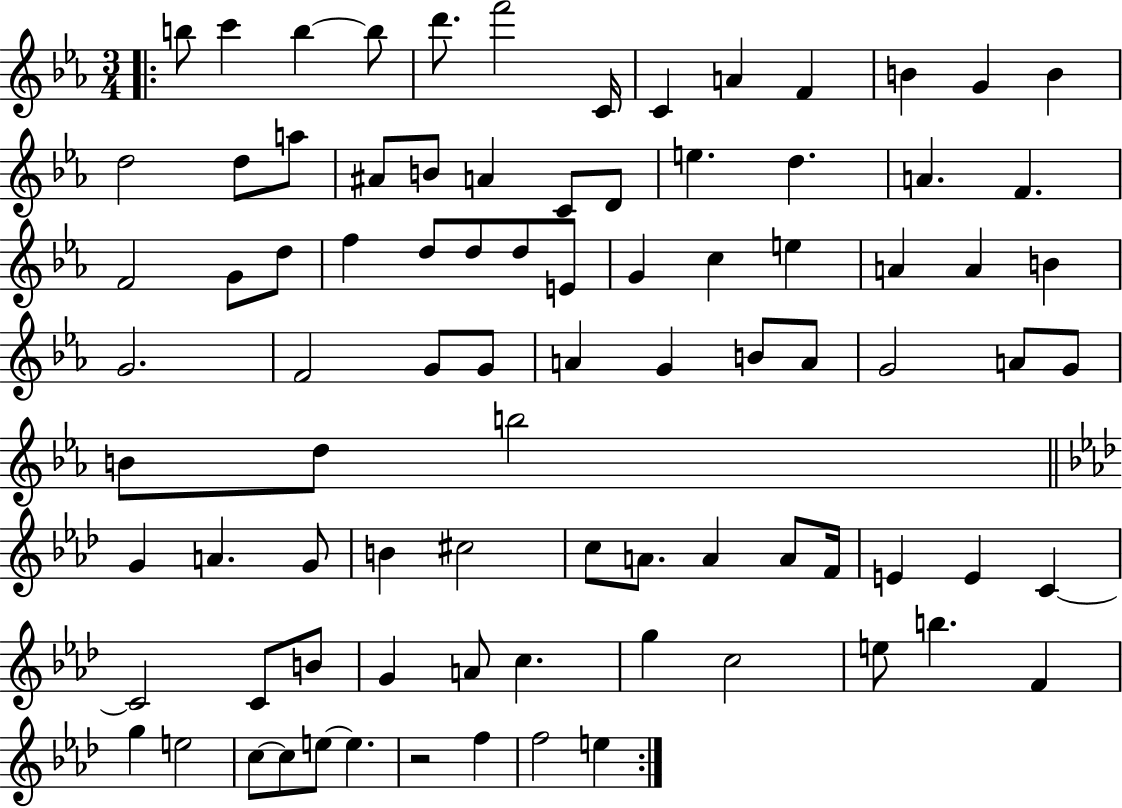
B5/e C6/q B5/q B5/e D6/e. F6/h C4/s C4/q A4/q F4/q B4/q G4/q B4/q D5/h D5/e A5/e A#4/e B4/e A4/q C4/e D4/e E5/q. D5/q. A4/q. F4/q. F4/h G4/e D5/e F5/q D5/e D5/e D5/e E4/e G4/q C5/q E5/q A4/q A4/q B4/q G4/h. F4/h G4/e G4/e A4/q G4/q B4/e A4/e G4/h A4/e G4/e B4/e D5/e B5/h G4/q A4/q. G4/e B4/q C#5/h C5/e A4/e. A4/q A4/e F4/s E4/q E4/q C4/q C4/h C4/e B4/e G4/q A4/e C5/q. G5/q C5/h E5/e B5/q. F4/q G5/q E5/h C5/e C5/e E5/e E5/q. R/h F5/q F5/h E5/q